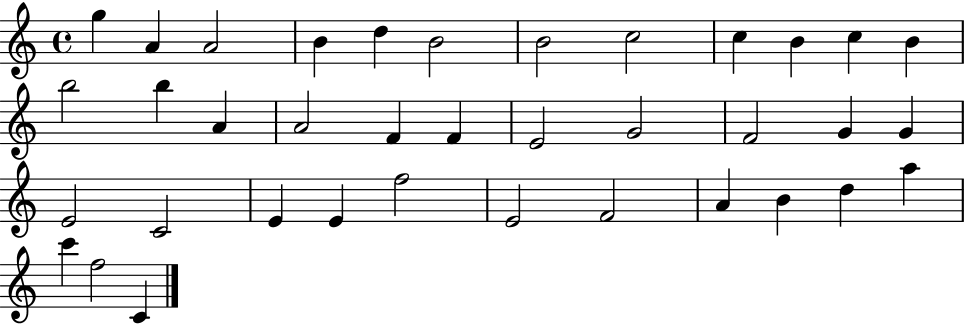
{
  \clef treble
  \time 4/4
  \defaultTimeSignature
  \key c \major
  g''4 a'4 a'2 | b'4 d''4 b'2 | b'2 c''2 | c''4 b'4 c''4 b'4 | \break b''2 b''4 a'4 | a'2 f'4 f'4 | e'2 g'2 | f'2 g'4 g'4 | \break e'2 c'2 | e'4 e'4 f''2 | e'2 f'2 | a'4 b'4 d''4 a''4 | \break c'''4 f''2 c'4 | \bar "|."
}